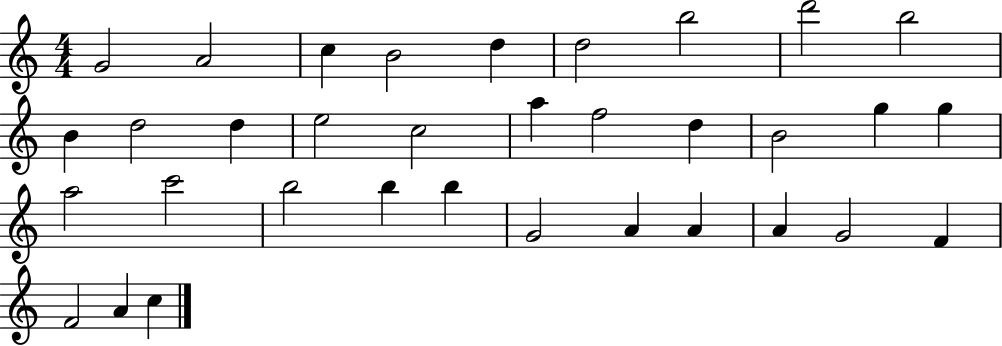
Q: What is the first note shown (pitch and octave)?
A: G4